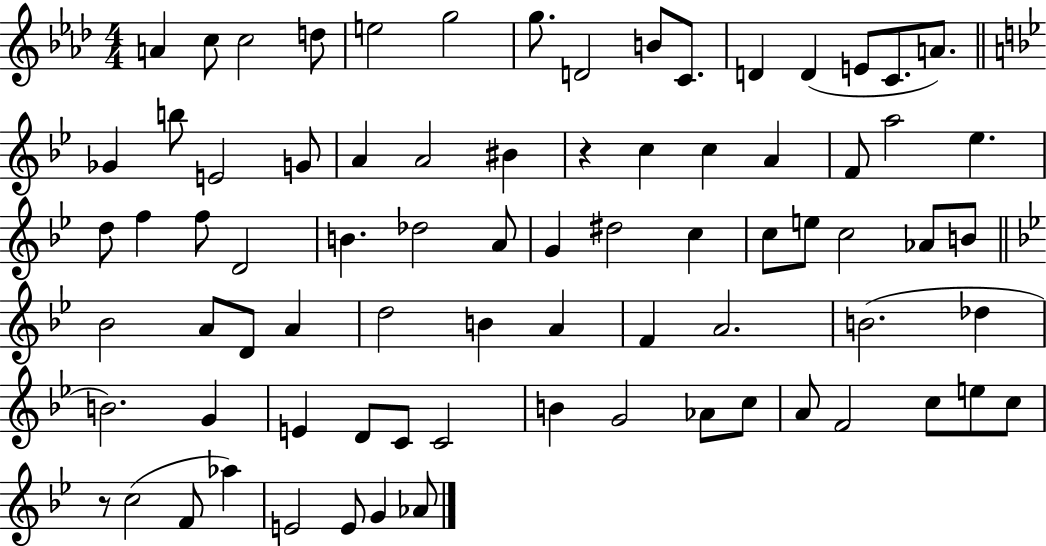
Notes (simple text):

A4/q C5/e C5/h D5/e E5/h G5/h G5/e. D4/h B4/e C4/e. D4/q D4/q E4/e C4/e. A4/e. Gb4/q B5/e E4/h G4/e A4/q A4/h B#4/q R/q C5/q C5/q A4/q F4/e A5/h Eb5/q. D5/e F5/q F5/e D4/h B4/q. Db5/h A4/e G4/q D#5/h C5/q C5/e E5/e C5/h Ab4/e B4/e Bb4/h A4/e D4/e A4/q D5/h B4/q A4/q F4/q A4/h. B4/h. Db5/q B4/h. G4/q E4/q D4/e C4/e C4/h B4/q G4/h Ab4/e C5/e A4/e F4/h C5/e E5/e C5/e R/e C5/h F4/e Ab5/q E4/h E4/e G4/q Ab4/e